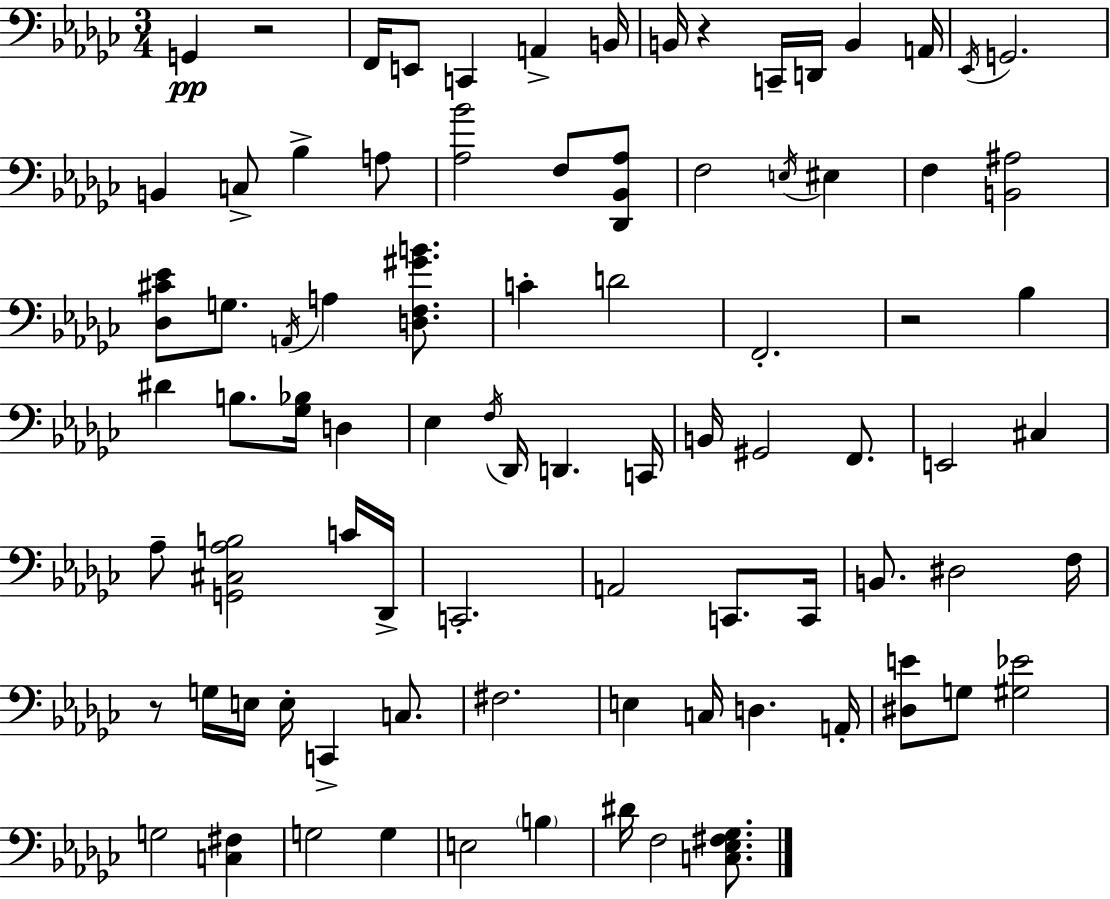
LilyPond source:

{
  \clef bass
  \numericTimeSignature
  \time 3/4
  \key ees \minor
  g,4\pp r2 | f,16 e,8 c,4 a,4-> b,16 | b,16 r4 c,16-- d,16 b,4 a,16 | \acciaccatura { ees,16 } g,2. | \break b,4 c8-> bes4-> a8 | <aes bes'>2 f8 <des, bes, aes>8 | f2 \acciaccatura { e16 } eis4 | f4 <b, ais>2 | \break <des cis' ees'>8 g8. \acciaccatura { a,16 } a4 <d f gis' b'>8. | c'4-. d'2 | f,2.-. | r2 bes4 | \break dis'4 b8. <ges bes>16 d4 | ees4 \acciaccatura { f16 } des,16 d,4. c,16 | b,16 gis,2 f,8. | e,2 cis4 | \break aes8-- <g, cis aes b>2 c'16 des,16-> | c,2.-. | a,2 c,8. c,16 | b,8. dis2 f16 | \break r8 g16 e16 e16-. c,4-> c8. | fis2. | e4 c16 d4. a,16-. | <dis e'>8 g8 <gis ees'>2 | \break g2 <c fis>4 | g2 g4 | e2 \parenthesize b4 | dis'16 f2 <c ees fis ges>8. | \break \bar "|."
}